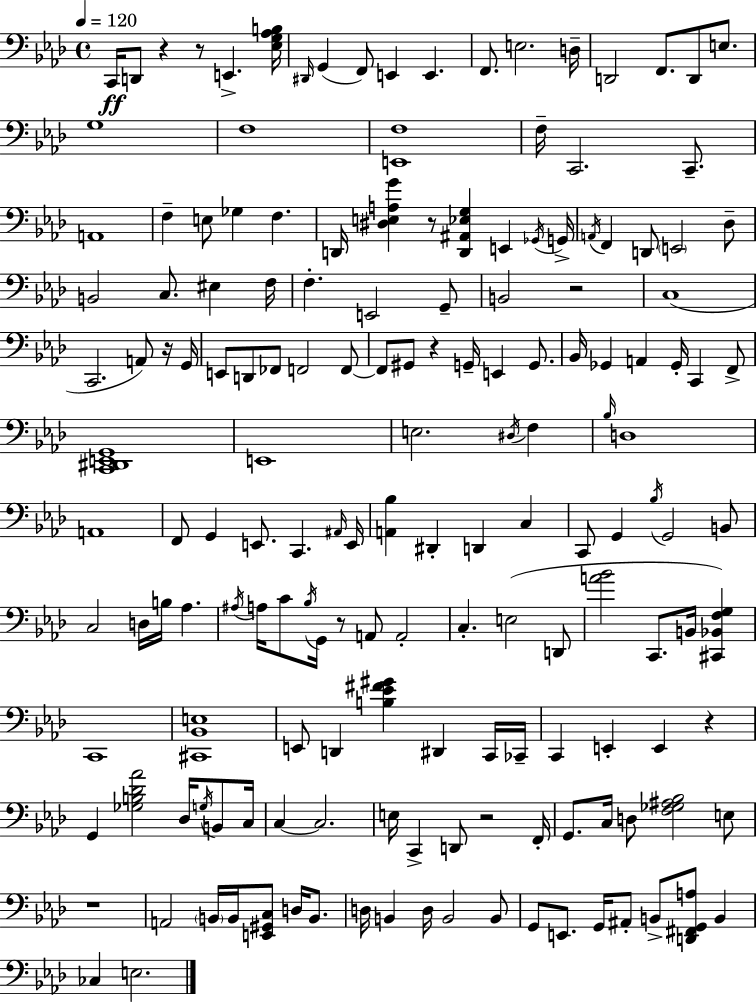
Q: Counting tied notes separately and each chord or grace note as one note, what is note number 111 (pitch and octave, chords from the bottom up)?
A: D2